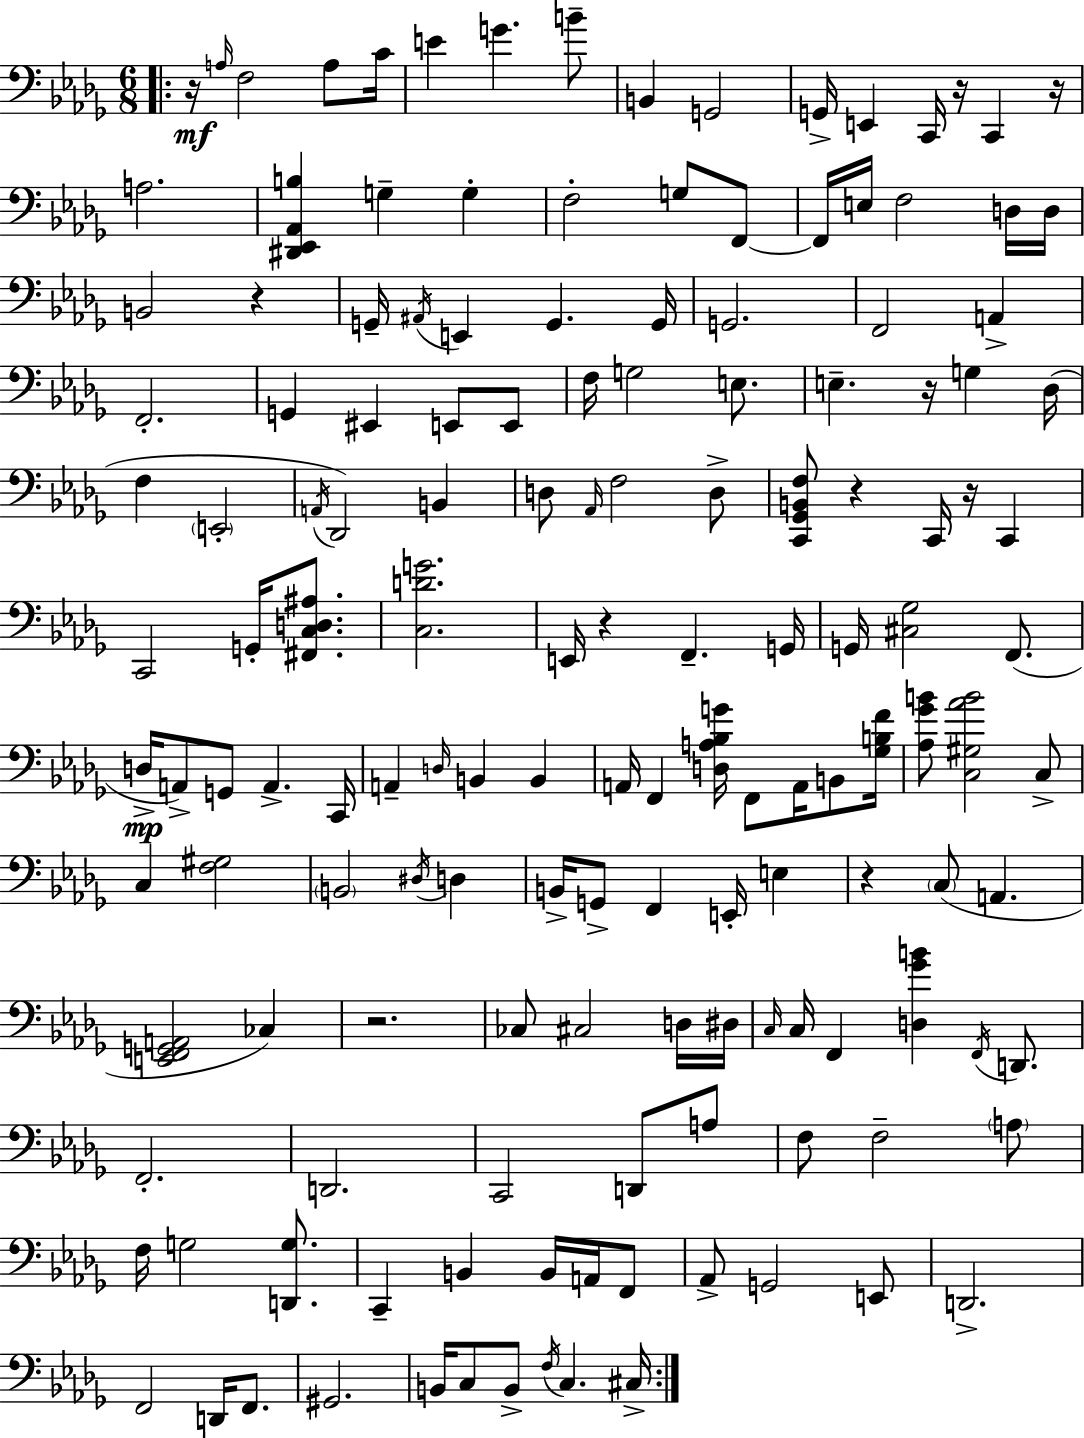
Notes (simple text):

R/s {A3/s} F3/h A3/e C4/s E4/q G4/q. B4/e B2/q G2/h G2/s E2/q C2/s R/s C2/q R/s A3/h. [D#2,Eb2,Ab2,B3]/q G3/q G3/q F3/h G3/e F2/e F2/s E3/s F3/h D3/s D3/s B2/h R/q G2/s {A#2/s} E2/q G2/q. G2/s G2/h. F2/h A2/q F2/h. G2/q E#2/q E2/e E2/e F3/s G3/h E3/e. E3/q. R/s G3/q Db3/s F3/q E2/h {A2/s} Db2/h B2/q D3/e {Ab2/s} F3/h D3/e [C2,Gb2,B2,F3]/e R/q C2/s R/s C2/q C2/h G2/s [F#2,C3,D3,A#3]/e. [C3,D4,G4]/h. E2/s R/q F2/q. G2/s G2/s [C#3,Gb3]/h F2/e. D3/s A2/e G2/e A2/q. C2/s A2/q {D3/s} B2/q B2/q A2/s F2/q [D3,A3,Bb3,G4]/s F2/e A2/s B2/e [Gb3,B3,F4]/s [Ab3,Gb4,B4]/e [C3,G#3,Ab4,B4]/h C3/e C3/q [F3,G#3]/h B2/h {D#3/s} D3/q B2/s G2/e F2/q E2/s E3/q R/q C3/e A2/q. [E2,F2,G2,A2]/h Cb3/q R/h. Cb3/e C#3/h D3/s D#3/s {C3/s} C3/s F2/q [D3,Gb4,B4]/q {F2/s} D2/e. F2/h. D2/h. C2/h D2/e A3/e F3/e F3/h A3/e F3/s G3/h [D2,G3]/e. C2/q B2/q B2/s A2/s F2/e Ab2/e G2/h E2/e D2/h. F2/h D2/s F2/e. G#2/h. B2/s C3/e B2/e {F3/s} C3/q. C#3/s